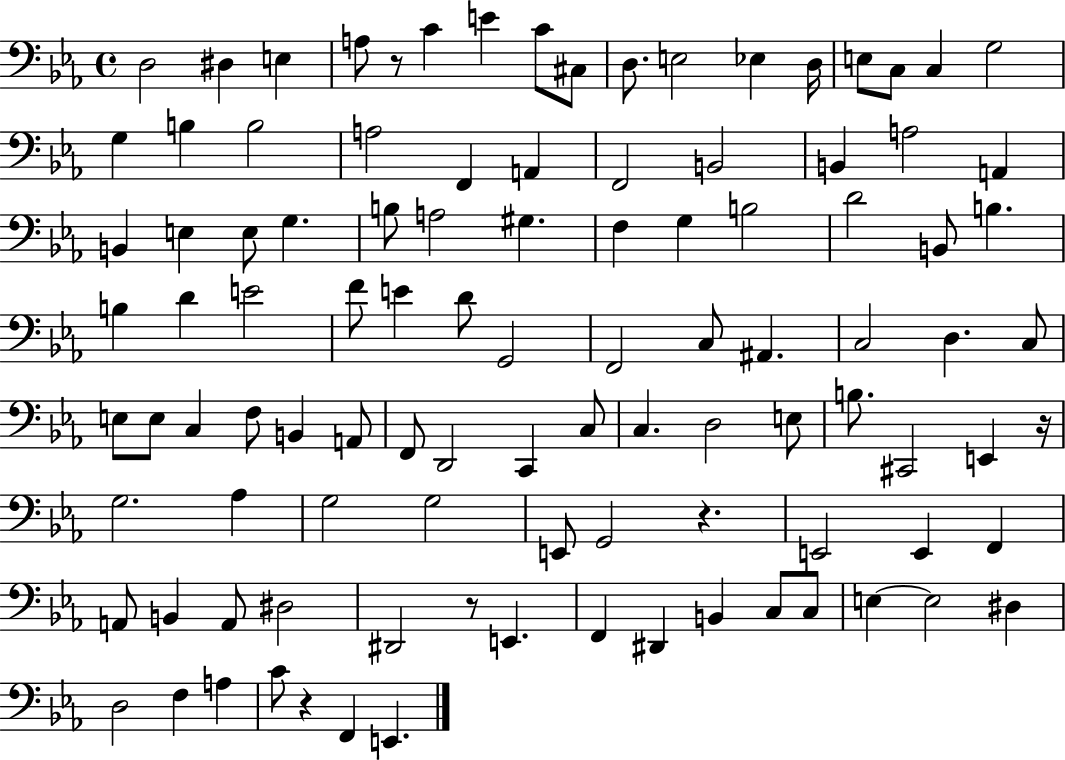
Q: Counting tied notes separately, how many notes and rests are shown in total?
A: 103